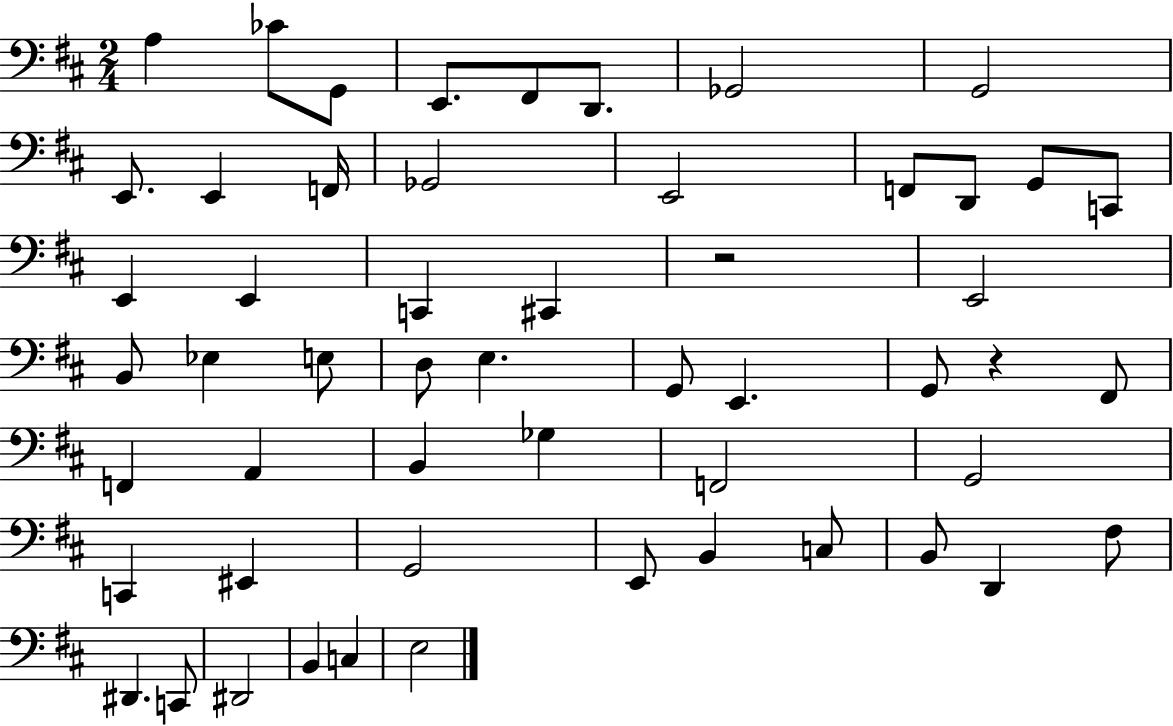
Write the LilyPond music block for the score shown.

{
  \clef bass
  \numericTimeSignature
  \time 2/4
  \key d \major
  a4 ces'8 g,8 | e,8. fis,8 d,8. | ges,2 | g,2 | \break e,8. e,4 f,16 | ges,2 | e,2 | f,8 d,8 g,8 c,8 | \break e,4 e,4 | c,4 cis,4 | r2 | e,2 | \break b,8 ees4 e8 | d8 e4. | g,8 e,4. | g,8 r4 fis,8 | \break f,4 a,4 | b,4 ges4 | f,2 | g,2 | \break c,4 eis,4 | g,2 | e,8 b,4 c8 | b,8 d,4 fis8 | \break dis,4. c,8 | dis,2 | b,4 c4 | e2 | \break \bar "|."
}